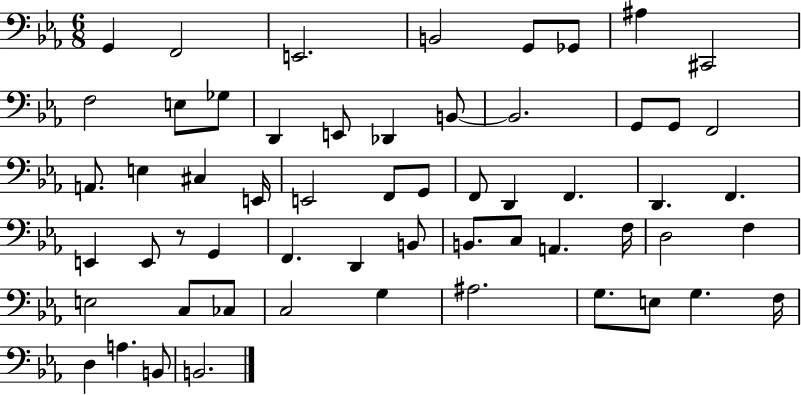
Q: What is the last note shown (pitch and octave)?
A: B2